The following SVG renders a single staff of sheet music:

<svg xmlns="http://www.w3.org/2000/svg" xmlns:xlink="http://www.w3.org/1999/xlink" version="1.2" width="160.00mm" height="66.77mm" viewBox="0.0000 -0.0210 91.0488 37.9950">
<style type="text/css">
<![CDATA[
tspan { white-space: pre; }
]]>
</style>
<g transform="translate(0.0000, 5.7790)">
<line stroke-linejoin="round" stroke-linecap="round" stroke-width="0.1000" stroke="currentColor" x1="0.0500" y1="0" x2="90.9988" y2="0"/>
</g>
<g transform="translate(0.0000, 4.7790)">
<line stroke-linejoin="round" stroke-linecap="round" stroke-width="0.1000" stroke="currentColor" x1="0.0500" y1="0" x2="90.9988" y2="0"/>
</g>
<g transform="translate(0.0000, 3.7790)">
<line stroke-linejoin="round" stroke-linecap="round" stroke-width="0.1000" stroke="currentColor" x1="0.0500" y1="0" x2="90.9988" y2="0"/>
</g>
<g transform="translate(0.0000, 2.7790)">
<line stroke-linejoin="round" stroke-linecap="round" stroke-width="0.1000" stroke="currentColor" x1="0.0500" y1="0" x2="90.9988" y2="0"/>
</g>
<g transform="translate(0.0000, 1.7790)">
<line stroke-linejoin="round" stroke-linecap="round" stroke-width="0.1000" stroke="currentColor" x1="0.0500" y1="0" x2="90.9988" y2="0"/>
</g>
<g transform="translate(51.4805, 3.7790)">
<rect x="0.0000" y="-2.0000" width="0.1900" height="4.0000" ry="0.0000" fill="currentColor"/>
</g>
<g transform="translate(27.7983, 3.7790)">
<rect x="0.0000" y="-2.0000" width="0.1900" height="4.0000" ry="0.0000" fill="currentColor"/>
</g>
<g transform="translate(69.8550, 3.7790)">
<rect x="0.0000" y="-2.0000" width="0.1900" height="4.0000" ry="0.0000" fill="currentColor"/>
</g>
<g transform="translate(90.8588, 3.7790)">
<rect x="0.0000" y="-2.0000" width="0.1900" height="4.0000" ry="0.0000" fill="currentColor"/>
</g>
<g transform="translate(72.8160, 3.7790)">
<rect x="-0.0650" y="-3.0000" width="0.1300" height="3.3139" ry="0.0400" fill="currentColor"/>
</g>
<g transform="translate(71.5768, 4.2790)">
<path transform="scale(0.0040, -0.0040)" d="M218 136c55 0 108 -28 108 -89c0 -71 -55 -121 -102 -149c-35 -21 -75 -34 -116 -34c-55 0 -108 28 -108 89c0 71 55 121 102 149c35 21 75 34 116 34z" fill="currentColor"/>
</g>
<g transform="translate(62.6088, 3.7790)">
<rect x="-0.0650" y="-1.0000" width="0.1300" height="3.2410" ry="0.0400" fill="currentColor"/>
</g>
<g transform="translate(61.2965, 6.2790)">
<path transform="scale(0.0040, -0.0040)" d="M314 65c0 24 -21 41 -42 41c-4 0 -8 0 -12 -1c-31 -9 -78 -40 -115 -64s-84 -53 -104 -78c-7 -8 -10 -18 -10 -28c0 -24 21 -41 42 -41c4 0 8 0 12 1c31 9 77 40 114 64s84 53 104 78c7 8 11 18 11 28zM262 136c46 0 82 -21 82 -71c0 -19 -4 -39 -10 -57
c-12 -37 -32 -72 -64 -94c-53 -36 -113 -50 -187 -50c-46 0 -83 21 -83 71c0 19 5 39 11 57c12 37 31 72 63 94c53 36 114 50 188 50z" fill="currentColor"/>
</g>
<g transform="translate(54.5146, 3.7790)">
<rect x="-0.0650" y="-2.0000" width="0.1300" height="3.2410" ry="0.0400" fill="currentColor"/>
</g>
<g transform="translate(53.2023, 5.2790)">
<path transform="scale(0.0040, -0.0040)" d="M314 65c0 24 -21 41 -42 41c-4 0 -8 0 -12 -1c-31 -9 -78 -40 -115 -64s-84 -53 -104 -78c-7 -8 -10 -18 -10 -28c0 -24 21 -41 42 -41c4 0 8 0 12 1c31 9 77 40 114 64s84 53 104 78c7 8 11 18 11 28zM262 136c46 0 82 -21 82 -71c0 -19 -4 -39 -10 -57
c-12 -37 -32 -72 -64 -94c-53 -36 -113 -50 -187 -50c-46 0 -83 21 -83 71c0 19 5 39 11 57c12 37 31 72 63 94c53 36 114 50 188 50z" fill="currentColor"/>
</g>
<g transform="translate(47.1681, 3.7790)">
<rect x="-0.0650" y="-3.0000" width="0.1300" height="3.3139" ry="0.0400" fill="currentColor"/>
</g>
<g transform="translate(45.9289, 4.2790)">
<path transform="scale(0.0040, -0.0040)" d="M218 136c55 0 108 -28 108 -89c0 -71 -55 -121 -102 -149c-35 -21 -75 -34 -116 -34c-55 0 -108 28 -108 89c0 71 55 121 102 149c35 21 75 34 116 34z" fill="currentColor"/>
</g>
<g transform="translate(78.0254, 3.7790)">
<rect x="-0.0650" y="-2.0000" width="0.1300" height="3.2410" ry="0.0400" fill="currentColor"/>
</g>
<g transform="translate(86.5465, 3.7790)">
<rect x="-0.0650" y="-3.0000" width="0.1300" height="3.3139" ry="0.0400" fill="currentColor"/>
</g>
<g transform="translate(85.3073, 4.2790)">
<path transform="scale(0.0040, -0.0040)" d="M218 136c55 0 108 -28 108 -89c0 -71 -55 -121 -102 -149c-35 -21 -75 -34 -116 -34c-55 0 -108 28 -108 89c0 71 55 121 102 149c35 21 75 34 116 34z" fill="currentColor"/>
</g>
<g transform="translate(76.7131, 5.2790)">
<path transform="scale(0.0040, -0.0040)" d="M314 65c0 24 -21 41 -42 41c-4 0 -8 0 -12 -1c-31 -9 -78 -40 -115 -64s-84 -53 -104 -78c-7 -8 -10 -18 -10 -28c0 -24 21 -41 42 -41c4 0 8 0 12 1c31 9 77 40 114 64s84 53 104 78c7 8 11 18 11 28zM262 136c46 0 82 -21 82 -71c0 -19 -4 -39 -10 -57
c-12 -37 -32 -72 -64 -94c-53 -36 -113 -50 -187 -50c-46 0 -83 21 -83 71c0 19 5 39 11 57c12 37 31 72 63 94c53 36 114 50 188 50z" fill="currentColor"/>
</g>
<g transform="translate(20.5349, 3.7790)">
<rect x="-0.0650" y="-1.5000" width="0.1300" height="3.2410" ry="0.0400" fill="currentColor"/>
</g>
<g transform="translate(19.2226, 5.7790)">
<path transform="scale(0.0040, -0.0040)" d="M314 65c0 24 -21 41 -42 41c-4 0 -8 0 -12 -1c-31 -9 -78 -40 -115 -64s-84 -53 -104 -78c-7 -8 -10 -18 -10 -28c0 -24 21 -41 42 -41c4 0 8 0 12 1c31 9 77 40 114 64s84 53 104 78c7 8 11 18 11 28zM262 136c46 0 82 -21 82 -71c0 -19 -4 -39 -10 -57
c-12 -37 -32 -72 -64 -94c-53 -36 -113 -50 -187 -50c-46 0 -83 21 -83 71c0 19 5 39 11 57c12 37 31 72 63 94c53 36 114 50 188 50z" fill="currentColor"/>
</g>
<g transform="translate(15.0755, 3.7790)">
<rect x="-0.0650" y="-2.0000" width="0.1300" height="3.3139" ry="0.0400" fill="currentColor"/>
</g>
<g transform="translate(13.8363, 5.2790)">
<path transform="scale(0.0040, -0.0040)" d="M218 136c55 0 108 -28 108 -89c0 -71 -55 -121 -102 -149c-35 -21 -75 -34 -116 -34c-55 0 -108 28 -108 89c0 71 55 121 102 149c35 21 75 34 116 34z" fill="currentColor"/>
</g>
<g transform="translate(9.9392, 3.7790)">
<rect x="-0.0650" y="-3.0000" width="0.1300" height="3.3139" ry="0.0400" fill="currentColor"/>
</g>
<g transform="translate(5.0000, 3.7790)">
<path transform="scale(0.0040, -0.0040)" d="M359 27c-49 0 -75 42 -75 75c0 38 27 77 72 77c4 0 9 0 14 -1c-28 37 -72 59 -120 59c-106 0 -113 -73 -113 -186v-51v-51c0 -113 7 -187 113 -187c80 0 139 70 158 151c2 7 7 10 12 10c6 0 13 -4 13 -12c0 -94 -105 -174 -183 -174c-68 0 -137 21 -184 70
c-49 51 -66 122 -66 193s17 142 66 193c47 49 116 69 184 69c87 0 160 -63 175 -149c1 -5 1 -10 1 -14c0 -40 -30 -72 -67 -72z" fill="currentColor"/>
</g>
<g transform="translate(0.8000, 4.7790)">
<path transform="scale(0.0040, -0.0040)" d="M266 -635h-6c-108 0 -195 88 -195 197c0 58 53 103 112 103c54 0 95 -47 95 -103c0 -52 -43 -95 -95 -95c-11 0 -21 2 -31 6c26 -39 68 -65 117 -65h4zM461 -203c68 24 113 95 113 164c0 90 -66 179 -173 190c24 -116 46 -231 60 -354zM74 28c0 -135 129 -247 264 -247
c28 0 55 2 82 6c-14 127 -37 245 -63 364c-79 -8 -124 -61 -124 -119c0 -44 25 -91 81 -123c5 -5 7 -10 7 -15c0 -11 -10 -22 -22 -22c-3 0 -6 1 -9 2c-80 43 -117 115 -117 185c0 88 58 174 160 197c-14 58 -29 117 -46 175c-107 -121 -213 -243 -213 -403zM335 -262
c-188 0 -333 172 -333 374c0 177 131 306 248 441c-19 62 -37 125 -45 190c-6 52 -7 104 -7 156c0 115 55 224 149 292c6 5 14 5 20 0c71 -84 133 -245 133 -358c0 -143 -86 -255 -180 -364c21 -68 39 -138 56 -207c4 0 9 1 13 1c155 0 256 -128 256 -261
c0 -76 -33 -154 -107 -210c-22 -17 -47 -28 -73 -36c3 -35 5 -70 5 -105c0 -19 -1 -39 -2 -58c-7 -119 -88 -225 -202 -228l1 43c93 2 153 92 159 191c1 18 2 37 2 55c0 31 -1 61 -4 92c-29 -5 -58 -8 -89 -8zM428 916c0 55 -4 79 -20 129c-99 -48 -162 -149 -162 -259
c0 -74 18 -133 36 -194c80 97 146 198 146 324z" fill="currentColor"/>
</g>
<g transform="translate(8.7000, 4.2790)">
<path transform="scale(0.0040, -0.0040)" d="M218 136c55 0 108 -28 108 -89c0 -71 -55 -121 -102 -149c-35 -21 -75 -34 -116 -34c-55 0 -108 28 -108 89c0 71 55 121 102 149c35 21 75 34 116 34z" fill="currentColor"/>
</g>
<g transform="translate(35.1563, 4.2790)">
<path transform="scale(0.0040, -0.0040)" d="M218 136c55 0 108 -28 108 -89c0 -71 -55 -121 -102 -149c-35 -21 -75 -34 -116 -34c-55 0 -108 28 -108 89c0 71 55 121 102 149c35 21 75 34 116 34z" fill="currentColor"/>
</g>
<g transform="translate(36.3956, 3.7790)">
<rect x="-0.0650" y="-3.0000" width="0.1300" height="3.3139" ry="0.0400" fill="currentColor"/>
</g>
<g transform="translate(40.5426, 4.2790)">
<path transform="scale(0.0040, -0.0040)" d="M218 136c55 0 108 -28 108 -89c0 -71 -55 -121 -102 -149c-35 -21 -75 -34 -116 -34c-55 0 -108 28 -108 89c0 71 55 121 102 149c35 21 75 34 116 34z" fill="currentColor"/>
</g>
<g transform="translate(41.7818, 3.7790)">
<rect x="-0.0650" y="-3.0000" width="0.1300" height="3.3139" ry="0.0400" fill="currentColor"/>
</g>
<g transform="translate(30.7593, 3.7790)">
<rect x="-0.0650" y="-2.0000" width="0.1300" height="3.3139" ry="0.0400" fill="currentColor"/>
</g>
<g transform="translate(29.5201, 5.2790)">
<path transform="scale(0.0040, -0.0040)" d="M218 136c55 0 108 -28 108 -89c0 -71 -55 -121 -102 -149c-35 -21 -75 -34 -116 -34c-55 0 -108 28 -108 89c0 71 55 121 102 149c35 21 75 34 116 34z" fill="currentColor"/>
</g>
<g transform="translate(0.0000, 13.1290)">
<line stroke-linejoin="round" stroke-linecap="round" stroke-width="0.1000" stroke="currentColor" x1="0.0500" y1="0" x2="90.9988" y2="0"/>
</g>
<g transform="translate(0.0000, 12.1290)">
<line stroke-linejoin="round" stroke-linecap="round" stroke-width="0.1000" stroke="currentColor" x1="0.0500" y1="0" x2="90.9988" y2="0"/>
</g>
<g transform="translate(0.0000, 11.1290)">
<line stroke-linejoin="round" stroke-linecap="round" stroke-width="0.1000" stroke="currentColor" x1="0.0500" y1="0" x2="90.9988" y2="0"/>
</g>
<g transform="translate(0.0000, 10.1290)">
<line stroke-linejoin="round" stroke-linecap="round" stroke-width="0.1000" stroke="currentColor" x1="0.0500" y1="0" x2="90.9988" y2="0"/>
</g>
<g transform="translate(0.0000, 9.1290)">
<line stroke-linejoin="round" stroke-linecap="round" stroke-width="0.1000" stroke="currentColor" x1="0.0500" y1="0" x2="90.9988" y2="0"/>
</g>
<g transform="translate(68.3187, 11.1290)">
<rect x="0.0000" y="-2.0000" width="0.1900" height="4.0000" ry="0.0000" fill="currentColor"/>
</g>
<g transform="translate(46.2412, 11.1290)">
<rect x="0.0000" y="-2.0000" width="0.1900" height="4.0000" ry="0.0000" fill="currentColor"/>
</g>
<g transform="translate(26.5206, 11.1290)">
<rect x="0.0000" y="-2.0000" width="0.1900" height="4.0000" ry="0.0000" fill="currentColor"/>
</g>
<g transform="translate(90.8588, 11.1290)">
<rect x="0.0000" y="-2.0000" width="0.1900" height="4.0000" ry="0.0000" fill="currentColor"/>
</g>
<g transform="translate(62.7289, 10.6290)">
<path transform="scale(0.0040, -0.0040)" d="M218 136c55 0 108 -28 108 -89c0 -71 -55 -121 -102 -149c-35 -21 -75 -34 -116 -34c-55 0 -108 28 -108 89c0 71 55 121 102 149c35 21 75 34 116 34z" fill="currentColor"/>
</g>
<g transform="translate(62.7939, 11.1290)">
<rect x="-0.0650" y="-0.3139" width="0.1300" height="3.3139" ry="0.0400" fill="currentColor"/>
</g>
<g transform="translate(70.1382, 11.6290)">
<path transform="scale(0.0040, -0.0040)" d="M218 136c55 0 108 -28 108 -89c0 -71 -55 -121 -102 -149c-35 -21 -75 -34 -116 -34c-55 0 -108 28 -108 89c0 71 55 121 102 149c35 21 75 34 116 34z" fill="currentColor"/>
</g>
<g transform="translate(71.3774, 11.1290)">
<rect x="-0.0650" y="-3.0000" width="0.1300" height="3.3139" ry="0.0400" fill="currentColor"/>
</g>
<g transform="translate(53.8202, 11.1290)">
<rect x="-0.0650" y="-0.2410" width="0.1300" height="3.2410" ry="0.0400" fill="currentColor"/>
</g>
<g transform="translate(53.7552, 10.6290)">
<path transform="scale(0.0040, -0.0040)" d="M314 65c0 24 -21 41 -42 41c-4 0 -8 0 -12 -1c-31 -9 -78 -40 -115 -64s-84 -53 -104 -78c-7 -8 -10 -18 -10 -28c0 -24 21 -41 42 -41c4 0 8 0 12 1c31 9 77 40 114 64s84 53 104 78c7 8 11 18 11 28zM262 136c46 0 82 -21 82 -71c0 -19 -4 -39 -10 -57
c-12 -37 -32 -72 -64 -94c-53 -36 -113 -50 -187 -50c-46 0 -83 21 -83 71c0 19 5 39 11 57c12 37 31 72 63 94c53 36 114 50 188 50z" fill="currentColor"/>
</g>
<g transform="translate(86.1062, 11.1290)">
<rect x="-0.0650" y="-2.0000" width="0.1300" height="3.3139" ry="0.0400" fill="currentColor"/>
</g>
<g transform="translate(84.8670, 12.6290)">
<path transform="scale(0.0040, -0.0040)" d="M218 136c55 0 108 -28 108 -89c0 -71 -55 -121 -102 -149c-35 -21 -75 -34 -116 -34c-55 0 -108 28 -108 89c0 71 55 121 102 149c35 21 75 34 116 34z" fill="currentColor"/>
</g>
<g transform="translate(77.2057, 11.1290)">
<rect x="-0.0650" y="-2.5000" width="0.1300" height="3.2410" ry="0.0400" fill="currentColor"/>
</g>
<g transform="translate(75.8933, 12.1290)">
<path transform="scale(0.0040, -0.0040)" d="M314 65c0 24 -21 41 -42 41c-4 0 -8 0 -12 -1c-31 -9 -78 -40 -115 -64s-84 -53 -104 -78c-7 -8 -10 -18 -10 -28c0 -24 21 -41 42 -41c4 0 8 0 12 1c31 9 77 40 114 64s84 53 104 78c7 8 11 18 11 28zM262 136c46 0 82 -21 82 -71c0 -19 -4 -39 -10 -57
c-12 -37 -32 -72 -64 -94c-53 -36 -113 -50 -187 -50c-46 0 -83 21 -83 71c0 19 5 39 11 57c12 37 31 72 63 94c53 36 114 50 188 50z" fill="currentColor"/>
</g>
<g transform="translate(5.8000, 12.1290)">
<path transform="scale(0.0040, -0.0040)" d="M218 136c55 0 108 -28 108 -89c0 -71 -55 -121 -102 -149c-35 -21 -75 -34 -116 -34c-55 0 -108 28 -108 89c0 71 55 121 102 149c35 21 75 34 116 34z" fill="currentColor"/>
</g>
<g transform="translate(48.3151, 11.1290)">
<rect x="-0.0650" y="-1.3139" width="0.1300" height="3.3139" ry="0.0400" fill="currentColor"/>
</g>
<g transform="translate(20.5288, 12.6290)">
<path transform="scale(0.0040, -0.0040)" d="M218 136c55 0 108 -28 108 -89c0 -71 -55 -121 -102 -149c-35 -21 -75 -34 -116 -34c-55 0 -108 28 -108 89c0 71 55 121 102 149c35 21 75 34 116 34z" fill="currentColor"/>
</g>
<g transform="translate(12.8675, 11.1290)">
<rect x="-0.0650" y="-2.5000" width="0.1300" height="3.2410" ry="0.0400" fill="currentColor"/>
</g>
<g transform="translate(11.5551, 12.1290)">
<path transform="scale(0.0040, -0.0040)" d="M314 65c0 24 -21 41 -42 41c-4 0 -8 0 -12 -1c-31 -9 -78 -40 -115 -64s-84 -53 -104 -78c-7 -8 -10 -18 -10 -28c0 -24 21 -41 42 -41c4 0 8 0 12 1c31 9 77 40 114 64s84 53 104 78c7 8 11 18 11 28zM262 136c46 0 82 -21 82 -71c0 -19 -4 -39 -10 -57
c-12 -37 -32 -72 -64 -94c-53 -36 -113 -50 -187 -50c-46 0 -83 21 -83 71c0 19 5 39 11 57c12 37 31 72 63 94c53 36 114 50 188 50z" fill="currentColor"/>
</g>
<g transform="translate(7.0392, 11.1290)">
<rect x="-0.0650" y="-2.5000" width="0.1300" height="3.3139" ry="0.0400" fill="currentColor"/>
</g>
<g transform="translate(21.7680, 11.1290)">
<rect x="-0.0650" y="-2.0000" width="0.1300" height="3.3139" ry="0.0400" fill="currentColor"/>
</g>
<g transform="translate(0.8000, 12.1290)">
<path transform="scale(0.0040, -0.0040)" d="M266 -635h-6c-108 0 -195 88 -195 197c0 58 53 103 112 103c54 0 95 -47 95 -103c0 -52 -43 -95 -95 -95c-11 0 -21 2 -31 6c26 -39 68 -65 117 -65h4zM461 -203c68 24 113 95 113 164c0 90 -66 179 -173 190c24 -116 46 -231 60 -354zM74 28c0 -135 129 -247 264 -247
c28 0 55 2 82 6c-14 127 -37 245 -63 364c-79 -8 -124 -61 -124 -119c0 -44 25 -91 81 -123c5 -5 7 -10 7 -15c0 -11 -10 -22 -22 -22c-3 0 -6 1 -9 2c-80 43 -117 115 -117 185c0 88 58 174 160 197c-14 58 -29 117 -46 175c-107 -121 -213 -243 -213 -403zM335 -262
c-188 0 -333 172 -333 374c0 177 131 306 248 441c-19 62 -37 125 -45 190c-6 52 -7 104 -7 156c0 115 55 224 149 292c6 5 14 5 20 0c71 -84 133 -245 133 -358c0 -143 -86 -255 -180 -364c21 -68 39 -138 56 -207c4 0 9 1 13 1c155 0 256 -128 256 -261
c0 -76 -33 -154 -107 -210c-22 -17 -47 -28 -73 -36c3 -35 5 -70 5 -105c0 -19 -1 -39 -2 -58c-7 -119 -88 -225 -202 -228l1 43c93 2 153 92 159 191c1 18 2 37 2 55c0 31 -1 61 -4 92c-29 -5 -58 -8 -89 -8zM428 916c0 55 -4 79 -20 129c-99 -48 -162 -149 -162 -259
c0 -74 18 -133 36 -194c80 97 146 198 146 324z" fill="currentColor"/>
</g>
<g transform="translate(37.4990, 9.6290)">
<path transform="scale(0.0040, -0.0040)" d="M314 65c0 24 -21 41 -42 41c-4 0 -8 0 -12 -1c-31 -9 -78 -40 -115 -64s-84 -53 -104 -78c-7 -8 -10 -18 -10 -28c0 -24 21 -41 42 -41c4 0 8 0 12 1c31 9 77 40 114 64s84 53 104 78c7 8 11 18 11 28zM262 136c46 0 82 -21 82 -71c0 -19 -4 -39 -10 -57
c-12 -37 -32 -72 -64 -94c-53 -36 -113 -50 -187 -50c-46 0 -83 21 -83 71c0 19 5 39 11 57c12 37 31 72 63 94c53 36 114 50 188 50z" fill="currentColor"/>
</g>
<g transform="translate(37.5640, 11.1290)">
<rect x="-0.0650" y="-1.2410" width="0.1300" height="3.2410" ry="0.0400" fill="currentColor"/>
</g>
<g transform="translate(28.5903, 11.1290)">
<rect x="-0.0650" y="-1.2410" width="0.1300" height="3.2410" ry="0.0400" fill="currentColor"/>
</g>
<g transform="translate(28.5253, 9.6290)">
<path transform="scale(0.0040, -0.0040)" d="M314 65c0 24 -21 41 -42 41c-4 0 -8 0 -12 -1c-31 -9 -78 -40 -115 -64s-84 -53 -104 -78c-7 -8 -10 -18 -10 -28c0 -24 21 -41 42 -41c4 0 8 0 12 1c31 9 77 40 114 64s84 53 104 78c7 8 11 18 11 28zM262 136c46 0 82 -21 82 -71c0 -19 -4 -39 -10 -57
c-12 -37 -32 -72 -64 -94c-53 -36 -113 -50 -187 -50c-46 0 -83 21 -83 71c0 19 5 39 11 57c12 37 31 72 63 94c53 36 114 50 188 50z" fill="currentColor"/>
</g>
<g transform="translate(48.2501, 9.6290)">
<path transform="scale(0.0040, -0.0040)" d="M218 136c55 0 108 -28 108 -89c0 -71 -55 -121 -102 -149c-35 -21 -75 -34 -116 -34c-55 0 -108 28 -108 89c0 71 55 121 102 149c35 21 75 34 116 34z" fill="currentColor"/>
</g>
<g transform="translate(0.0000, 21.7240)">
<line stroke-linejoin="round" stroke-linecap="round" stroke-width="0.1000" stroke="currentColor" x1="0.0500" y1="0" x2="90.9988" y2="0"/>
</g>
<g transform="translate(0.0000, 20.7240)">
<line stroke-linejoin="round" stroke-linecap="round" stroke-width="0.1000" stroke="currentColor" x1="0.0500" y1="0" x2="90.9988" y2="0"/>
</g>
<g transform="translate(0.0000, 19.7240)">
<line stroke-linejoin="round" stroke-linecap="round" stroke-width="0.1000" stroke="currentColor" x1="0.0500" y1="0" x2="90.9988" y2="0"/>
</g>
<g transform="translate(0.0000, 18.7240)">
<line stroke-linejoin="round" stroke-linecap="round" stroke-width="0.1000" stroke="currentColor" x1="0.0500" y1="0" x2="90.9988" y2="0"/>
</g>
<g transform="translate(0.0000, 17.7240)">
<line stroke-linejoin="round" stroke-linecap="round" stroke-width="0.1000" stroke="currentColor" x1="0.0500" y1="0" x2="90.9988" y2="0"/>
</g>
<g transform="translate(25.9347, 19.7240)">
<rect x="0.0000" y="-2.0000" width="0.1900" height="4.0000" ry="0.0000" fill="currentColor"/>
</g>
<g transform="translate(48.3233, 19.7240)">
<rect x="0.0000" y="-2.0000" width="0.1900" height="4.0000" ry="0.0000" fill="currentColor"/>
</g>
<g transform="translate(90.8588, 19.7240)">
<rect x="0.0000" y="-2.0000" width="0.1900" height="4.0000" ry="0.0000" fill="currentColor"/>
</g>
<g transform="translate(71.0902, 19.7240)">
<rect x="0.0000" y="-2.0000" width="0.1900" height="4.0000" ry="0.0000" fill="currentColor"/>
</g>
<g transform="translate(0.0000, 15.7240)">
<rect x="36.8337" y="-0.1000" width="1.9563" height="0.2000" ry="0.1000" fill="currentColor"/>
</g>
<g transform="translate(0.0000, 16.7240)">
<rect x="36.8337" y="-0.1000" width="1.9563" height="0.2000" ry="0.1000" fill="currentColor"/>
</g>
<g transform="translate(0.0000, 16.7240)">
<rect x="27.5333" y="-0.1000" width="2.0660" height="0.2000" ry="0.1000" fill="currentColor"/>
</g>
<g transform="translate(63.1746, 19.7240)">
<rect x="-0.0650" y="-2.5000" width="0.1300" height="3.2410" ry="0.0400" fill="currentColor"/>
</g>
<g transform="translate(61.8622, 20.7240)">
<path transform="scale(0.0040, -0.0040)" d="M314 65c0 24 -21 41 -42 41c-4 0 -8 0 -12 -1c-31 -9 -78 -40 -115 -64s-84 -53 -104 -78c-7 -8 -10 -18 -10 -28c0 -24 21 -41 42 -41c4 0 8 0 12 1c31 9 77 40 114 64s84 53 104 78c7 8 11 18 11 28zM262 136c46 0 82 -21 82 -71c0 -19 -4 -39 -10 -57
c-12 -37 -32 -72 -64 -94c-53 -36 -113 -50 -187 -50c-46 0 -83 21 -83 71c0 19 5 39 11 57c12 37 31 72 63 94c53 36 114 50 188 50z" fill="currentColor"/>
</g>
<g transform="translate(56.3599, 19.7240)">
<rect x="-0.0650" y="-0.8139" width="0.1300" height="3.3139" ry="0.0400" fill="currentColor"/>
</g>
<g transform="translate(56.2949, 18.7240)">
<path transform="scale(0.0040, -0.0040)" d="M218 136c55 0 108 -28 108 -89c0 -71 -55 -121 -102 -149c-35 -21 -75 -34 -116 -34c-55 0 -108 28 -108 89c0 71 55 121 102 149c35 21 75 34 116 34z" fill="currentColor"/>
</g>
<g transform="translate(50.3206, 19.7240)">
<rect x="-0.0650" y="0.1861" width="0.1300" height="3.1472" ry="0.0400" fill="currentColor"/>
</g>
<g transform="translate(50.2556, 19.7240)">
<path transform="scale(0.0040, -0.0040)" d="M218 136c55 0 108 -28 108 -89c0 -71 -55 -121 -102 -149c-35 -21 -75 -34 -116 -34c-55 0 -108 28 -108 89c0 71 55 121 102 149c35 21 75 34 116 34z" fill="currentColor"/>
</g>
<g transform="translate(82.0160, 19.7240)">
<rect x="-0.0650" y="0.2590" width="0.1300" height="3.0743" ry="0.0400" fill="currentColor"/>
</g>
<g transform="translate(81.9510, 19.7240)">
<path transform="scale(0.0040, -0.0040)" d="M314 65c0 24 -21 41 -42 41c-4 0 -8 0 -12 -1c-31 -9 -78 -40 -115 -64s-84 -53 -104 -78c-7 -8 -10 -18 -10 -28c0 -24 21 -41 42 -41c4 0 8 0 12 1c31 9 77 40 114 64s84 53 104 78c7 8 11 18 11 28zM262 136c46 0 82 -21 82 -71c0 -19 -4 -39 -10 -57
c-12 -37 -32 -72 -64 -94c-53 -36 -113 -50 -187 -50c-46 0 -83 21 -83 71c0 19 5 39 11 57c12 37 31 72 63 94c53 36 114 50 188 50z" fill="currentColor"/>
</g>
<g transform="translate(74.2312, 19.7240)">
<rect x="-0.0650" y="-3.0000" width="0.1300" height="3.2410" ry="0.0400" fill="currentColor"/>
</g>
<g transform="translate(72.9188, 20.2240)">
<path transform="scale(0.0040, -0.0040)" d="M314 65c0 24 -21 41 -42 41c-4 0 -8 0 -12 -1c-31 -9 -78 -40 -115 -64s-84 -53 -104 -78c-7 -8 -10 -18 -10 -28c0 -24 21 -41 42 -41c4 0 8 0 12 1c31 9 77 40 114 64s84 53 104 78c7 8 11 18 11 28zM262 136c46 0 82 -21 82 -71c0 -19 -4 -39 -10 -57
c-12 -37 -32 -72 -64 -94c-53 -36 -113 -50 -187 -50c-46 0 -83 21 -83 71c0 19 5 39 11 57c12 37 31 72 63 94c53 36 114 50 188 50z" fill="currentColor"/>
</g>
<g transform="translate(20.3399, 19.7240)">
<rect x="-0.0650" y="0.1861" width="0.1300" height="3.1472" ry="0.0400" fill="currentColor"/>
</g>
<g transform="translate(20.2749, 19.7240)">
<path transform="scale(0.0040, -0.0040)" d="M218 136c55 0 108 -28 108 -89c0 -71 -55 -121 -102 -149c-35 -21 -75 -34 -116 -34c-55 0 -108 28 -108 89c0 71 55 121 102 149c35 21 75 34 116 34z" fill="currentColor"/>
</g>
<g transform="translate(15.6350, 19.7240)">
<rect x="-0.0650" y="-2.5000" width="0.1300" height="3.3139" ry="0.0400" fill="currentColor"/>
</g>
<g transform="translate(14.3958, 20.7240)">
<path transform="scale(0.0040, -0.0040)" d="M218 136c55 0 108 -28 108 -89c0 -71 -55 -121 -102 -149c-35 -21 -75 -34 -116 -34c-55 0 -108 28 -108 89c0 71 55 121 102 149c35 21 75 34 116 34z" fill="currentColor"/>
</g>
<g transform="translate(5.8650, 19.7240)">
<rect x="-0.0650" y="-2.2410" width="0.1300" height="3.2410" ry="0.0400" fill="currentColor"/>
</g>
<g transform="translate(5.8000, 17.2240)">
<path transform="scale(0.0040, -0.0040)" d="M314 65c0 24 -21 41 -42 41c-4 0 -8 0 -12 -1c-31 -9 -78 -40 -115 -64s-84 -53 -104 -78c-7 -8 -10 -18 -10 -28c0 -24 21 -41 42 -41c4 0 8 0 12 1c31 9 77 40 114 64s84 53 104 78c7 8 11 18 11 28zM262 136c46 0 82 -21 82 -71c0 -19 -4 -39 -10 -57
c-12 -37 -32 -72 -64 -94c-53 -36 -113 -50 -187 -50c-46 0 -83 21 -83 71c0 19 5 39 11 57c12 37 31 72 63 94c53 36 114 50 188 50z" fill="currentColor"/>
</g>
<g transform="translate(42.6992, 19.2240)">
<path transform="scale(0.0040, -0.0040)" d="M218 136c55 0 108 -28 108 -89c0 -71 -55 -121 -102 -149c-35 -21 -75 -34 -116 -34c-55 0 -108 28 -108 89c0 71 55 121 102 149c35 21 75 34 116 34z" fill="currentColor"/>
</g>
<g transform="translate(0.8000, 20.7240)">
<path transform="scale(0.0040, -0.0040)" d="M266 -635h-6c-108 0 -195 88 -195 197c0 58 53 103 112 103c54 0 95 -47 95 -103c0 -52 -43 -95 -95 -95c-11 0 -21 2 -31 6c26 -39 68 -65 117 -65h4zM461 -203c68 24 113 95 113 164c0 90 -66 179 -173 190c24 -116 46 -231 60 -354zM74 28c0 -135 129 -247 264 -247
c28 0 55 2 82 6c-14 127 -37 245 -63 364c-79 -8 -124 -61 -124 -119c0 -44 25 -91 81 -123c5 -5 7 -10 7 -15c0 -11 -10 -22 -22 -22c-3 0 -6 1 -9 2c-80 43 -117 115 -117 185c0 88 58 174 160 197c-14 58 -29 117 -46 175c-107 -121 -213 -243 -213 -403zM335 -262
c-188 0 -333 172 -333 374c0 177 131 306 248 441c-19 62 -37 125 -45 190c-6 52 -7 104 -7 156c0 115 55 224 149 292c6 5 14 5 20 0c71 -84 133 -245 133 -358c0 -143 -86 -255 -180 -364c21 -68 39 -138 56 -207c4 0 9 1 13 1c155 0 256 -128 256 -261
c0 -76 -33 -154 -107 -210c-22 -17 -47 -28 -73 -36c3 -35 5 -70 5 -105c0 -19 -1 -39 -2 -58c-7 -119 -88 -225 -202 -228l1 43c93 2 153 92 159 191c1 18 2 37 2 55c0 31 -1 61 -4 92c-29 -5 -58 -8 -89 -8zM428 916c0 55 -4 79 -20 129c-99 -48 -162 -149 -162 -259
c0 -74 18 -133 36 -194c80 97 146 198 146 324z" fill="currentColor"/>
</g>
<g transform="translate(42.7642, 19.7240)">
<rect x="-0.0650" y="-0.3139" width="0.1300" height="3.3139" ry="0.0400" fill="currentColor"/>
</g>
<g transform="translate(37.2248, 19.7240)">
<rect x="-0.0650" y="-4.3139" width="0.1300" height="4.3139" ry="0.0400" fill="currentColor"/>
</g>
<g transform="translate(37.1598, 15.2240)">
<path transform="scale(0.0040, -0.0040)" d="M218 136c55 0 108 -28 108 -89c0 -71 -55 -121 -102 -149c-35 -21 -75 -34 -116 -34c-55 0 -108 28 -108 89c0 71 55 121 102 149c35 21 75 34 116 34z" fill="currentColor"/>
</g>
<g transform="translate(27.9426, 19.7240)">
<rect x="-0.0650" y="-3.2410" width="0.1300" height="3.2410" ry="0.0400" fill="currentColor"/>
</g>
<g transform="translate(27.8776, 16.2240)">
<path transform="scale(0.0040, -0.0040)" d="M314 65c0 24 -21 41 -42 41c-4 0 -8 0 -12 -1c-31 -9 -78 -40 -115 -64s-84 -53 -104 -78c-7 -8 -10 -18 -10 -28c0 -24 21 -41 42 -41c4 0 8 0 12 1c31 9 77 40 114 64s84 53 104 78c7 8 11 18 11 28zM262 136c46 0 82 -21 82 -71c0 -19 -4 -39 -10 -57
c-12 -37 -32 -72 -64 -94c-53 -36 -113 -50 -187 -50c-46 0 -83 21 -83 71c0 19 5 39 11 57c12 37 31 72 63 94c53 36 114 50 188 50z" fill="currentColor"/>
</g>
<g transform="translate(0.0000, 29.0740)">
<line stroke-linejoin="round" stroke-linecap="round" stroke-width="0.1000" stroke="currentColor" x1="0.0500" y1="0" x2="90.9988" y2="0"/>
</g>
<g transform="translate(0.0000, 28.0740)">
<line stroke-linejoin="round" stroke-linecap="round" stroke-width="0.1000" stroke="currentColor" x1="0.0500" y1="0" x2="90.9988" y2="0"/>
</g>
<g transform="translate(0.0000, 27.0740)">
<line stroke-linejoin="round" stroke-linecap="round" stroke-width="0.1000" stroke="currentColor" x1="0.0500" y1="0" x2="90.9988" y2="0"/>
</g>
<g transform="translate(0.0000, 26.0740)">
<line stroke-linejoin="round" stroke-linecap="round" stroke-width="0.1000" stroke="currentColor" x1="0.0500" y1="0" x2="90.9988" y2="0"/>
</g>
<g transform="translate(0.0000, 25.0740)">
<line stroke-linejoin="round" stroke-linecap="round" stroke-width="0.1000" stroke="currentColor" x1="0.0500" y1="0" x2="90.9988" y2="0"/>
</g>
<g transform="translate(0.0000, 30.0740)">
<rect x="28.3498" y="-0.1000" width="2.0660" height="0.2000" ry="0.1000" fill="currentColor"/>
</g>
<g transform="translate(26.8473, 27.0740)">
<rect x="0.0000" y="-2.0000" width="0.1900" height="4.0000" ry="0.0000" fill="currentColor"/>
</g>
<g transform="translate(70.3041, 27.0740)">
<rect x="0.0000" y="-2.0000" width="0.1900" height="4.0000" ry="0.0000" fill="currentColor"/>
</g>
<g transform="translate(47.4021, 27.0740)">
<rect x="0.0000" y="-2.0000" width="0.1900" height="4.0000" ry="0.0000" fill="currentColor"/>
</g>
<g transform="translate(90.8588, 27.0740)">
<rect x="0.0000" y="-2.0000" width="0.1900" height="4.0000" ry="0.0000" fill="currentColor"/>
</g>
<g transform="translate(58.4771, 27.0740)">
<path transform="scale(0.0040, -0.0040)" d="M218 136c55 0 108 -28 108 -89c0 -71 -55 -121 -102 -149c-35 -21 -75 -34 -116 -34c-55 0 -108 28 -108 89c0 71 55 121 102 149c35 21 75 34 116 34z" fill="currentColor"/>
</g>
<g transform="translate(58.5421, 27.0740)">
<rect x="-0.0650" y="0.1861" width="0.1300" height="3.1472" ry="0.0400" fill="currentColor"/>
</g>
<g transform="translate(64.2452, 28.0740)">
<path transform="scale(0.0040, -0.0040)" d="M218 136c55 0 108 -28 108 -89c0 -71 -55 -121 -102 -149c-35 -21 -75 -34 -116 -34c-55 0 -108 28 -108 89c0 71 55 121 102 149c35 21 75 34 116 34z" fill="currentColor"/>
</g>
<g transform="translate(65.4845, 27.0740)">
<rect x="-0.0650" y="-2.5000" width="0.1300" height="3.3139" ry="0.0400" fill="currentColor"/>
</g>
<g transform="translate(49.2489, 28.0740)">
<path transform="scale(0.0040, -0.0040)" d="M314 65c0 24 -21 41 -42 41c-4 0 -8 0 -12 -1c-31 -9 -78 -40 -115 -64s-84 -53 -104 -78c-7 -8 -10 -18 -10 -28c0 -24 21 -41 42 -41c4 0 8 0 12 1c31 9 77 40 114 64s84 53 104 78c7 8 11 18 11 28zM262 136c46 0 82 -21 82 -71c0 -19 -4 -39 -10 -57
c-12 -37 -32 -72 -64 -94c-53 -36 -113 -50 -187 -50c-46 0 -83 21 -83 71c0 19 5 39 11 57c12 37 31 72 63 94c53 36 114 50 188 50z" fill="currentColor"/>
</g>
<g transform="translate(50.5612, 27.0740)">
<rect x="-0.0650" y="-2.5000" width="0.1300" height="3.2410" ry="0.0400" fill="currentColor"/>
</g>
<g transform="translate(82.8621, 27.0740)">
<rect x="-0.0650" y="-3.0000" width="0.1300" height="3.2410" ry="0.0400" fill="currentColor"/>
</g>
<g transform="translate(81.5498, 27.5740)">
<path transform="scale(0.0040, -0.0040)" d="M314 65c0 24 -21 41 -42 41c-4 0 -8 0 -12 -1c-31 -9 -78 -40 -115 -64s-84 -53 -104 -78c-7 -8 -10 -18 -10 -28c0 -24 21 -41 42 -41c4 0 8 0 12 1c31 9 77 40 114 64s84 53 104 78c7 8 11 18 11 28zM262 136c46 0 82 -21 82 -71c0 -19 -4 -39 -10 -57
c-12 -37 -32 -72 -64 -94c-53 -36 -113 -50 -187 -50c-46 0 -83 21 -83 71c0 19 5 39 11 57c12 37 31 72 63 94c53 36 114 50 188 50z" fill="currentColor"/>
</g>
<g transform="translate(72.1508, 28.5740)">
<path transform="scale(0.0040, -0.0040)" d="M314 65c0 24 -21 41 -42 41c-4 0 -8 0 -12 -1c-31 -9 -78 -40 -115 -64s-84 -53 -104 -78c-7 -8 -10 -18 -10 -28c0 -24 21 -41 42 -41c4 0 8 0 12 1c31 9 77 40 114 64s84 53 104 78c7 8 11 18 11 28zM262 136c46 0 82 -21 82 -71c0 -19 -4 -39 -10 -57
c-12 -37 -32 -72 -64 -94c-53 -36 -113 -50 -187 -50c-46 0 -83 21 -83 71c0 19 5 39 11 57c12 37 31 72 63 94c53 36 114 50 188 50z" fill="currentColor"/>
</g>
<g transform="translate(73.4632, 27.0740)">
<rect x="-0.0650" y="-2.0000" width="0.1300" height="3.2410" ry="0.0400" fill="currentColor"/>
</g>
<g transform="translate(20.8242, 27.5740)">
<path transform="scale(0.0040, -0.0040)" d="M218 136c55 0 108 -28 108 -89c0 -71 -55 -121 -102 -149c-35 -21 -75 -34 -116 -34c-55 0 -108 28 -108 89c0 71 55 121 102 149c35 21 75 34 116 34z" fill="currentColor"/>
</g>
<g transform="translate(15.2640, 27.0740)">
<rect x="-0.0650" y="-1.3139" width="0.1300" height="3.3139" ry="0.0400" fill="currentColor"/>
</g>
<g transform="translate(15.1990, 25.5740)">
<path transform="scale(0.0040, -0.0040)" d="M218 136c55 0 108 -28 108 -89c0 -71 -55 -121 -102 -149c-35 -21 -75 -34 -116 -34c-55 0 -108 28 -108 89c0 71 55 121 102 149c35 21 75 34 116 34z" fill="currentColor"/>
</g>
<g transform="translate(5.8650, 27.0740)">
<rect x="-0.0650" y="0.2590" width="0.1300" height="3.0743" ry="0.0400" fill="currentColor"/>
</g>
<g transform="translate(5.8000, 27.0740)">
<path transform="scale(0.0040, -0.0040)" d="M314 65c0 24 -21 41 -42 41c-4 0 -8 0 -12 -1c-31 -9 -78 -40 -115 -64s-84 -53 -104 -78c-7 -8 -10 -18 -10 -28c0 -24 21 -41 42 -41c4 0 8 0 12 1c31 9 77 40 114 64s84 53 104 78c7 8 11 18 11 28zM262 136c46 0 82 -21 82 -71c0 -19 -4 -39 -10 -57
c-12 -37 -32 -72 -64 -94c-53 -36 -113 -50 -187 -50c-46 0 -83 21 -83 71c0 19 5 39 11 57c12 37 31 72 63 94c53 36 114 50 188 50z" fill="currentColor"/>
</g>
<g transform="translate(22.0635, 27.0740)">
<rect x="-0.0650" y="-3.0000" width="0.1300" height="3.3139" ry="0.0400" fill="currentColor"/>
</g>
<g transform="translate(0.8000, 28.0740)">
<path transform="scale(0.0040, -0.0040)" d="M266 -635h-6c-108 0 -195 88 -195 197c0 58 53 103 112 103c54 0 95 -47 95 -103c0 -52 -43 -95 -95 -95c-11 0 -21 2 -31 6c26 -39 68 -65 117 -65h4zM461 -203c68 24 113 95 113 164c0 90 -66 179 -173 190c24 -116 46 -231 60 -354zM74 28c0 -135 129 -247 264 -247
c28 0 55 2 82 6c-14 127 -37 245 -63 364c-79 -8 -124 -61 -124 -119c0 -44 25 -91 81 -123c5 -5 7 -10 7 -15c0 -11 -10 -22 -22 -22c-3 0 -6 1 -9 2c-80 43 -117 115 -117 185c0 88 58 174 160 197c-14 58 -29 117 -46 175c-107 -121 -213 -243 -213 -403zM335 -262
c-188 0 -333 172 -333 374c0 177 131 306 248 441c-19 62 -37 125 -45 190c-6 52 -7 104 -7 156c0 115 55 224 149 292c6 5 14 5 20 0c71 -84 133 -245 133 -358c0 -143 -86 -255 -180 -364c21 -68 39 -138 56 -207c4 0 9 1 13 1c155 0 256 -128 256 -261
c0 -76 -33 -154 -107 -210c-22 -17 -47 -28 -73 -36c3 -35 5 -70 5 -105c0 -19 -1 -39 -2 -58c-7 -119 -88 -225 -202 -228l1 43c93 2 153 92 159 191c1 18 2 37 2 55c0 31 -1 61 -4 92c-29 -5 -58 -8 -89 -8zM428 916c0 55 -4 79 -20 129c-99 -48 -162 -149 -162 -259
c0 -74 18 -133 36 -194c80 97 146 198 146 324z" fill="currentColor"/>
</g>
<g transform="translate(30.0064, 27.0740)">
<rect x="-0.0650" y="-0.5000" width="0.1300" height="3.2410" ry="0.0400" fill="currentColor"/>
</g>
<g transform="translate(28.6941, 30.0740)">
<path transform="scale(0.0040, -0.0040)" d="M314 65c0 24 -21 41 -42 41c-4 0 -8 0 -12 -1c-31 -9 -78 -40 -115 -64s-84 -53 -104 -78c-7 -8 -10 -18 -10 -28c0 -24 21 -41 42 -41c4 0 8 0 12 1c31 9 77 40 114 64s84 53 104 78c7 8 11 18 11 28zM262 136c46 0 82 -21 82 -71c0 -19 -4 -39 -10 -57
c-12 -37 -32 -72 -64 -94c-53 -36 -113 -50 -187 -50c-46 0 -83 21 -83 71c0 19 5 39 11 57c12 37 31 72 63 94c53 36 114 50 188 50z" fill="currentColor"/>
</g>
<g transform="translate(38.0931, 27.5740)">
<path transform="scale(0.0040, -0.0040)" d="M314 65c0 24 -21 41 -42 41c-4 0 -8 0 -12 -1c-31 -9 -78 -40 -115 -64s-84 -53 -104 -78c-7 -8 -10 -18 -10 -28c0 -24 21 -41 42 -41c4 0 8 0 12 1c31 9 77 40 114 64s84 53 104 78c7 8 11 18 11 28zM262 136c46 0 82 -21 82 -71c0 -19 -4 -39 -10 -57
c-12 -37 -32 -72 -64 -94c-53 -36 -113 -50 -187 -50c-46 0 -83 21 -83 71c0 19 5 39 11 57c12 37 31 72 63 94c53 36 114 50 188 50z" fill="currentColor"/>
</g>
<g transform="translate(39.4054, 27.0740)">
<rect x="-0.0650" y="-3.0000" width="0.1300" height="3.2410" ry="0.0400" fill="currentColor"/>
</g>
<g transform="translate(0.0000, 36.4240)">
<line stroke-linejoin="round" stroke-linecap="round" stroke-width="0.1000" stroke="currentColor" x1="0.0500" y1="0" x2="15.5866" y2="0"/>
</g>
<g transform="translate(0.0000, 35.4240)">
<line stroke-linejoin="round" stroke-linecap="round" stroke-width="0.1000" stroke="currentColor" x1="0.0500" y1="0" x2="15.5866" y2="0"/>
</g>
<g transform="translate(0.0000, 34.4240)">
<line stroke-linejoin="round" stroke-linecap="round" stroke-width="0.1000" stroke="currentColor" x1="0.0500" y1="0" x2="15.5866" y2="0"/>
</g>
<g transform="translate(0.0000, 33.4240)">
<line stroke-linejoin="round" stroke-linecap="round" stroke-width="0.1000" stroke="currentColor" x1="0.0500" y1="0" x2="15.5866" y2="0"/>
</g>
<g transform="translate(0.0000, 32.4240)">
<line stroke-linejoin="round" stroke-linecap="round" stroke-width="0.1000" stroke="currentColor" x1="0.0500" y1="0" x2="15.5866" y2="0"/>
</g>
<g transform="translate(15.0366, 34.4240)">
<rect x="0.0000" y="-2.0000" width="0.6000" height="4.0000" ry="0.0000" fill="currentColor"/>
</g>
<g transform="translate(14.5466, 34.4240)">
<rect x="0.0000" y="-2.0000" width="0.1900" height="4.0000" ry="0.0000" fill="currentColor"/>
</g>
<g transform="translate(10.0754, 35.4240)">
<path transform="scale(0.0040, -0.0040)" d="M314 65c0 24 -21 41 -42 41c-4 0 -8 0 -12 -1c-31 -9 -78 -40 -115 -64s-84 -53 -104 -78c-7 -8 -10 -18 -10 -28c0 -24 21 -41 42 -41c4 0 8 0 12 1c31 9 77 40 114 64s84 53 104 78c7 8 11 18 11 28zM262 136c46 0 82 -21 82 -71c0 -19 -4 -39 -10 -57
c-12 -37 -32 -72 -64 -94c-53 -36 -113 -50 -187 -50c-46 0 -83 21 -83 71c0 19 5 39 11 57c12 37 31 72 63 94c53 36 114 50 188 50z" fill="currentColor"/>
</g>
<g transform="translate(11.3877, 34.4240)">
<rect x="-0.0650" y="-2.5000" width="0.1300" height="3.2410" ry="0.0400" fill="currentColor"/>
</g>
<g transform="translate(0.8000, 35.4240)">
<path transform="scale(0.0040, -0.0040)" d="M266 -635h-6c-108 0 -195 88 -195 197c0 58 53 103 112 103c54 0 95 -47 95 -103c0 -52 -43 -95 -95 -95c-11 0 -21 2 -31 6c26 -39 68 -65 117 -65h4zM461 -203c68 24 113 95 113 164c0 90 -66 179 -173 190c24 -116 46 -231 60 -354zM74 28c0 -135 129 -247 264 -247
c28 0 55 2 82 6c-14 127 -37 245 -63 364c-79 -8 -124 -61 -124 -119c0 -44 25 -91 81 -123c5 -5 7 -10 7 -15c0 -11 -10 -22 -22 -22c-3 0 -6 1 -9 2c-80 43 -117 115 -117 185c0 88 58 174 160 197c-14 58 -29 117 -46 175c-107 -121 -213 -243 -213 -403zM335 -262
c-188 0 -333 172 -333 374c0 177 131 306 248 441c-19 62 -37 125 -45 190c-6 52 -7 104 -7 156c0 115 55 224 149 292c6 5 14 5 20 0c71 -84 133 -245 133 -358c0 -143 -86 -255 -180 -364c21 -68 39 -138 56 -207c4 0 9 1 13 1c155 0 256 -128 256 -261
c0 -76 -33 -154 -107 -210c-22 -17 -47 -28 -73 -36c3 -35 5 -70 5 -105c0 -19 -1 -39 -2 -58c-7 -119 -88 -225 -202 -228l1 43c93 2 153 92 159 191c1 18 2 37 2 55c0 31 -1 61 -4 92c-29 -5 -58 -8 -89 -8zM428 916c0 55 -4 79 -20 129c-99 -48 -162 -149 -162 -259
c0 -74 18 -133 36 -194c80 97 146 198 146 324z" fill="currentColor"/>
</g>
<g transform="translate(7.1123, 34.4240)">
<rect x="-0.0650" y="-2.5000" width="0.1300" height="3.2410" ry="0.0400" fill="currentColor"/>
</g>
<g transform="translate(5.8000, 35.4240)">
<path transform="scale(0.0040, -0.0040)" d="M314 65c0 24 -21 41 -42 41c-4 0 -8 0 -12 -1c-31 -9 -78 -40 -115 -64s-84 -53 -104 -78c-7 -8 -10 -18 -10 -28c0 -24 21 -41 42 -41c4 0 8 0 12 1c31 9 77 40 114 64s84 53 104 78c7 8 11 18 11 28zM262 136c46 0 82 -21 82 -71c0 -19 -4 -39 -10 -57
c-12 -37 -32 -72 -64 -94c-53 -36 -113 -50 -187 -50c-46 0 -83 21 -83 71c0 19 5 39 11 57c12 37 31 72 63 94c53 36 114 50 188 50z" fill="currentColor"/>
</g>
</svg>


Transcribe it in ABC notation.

X:1
T:
M:C
L:1/8
K:C
A2 F2 E4 | F2 A2 A2 A2 | F4 D4 | A2 F4 A2 |
G2 G4 F2 | e4 e4 | e2 c4 c2 | A2 G4 F2 |
g4 G2 B2 | b4 d'2 c2 | B2 d2 G4 | A4 B4 |
B4 e2 A2 | C4 A4 | G4 B2 G2 | F4 A4 |
G4 G4 |]